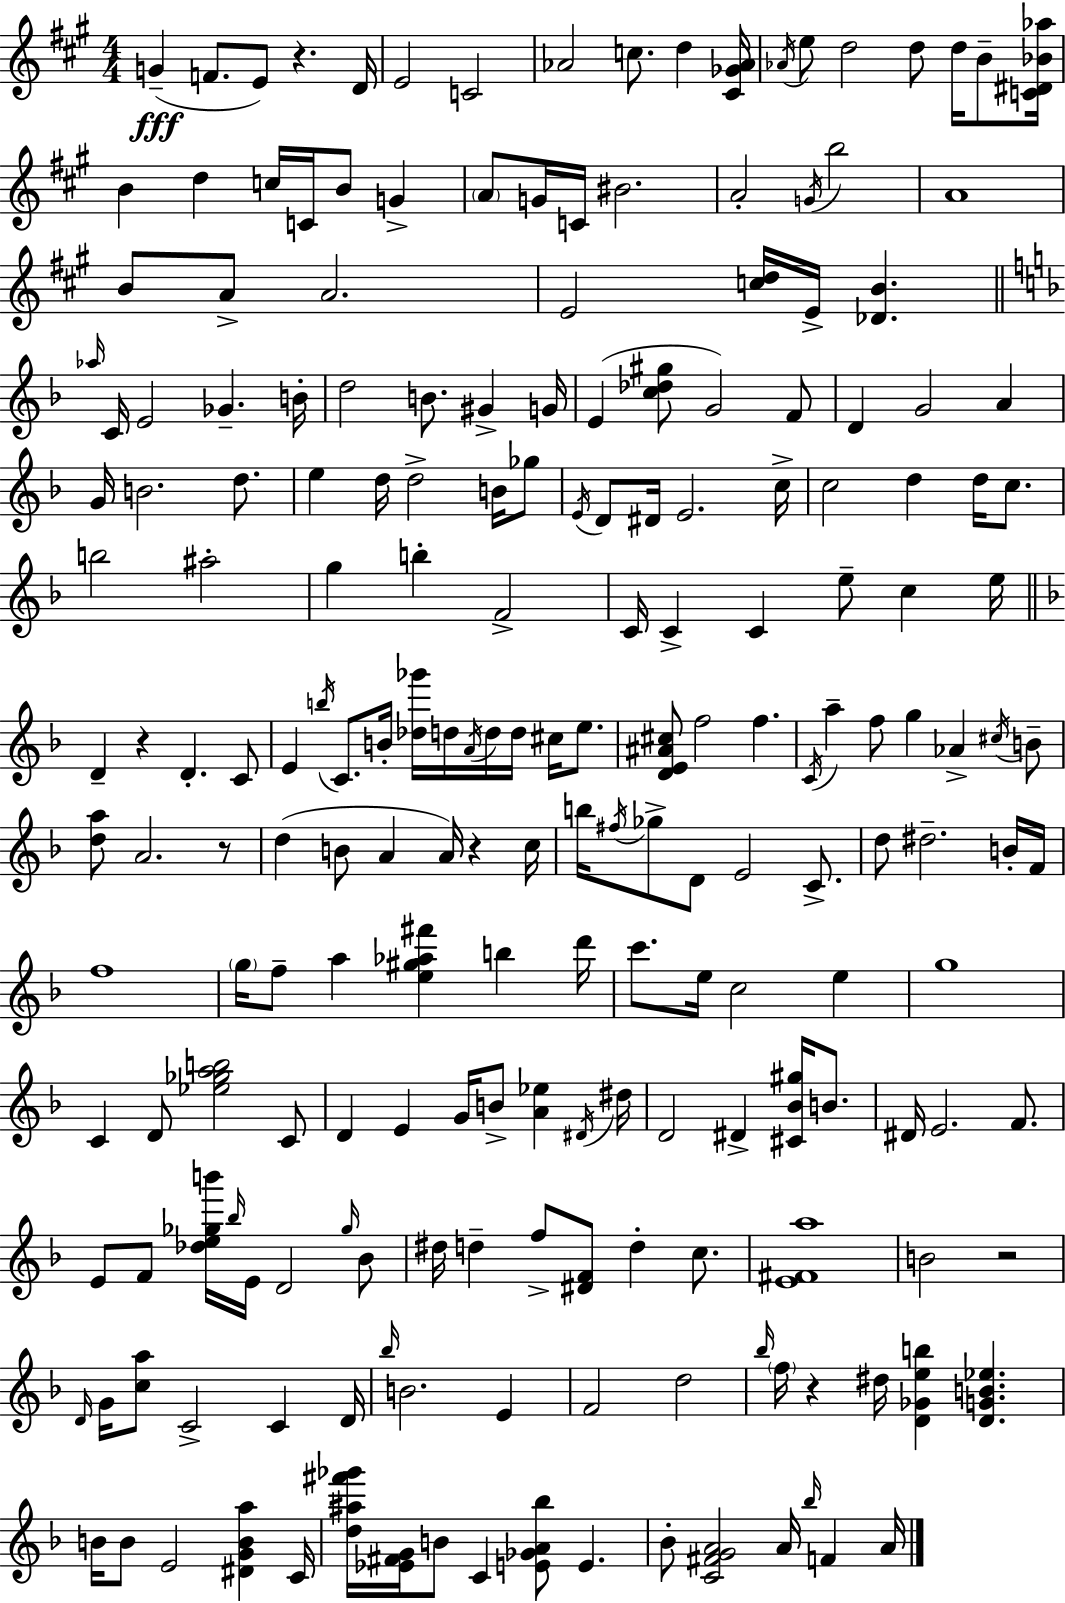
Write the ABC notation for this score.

X:1
T:
M:4/4
L:1/8
K:A
(!fff!!tenuto!=G2 =F3/2 E) z3 D/2 | E4 =C4 | _A4 =c3/2 d2 [^C_G_A]/2 | {/_A/2} e d4 d d/2 !tenuto!B [=C^D_B_a]/2 |
B2 d2 =c/2 =C/2 B !accent!=G2 | A =G/2 =C/2 ^B6 | .A4 {/=G/2} b4 | A8 |
B !accent!A A6 | E4 [=cd]/2 !accent!E/2 [_DB]3 ||
K:F
{_a/2} C/2 E4 !tenuto!_G3 .=B/2 | d4 =B3/2 !accent!^G2 =G/2 | (E2 [c_d^g] =G4) F | D2 G4 A2 |
G/2 =B6 d3/2 | e2 d/2 !accent!d4 =B/2 _g | {/E/2} D ^D/2 E6 !accent!c/2 | c4 d2 d/2 c3/2 |
=b4 .^a4 | g2 .=b2 !accent!F4 | C/2 !accent!C2 C2 !tenuto!e c2 e/2 ||
K:F
!tenuto!D2 z2 .D3 C | E2 {/=b/2} C3/2 .=B/2 [_d_g']/2 =d/2 {/A/2} =d/2 =d/2 ^c/2 e3/2 | [DE^A^c] f4 f3 | {/C/2} !tenuto!a2 f g2 !accent!_A2 {/^c/2} !tenuto!=B |
[da] A6 z | (d2 =B A2 A/2) z2 c/2 | =b/2 {/^f/2} !accent!_g D E4 !accent!C3/2 | d !tenuto!^d6 .=B/2 F/2 |
f8 | g/2 !tenuto!f a2 [e^g_a^f']2 =b2 d'/2 | c'3/2 e/2 c4 e2 | g8 |
C2 D [_e_ga=b]4 C | D2 E2 G/2 !accent!=B [A_e]2 {/^D/2} ^d/2 | D4 !accent!^D2 [^CB^g]/2 =B3/2 | ^D/2 E6 F3/2 |
E F [_de_g=b']/2 {_b/2} E/2 =D4 {_g/2} _B | ^d/2 !tenuto!=d2 !accent!f [^DF] .=d2 c3/2 | [E^Fa]8 | =B4 z4 |
{D/2} G/2 [ca] !accent!C4 C2 D/2 | {b/2} =B6 E2 | F4 d4 | {b/2} f/2 z2 ^d/2 [=D_Ge=b]2 [=D=G=B_e]3 |
=B/2 =B E4 [^DG=Ba]2 C/2 | [d^a^f'_g']/2 [_E^F=G]/2 =B C2 [=E_G=A_b] =E3 | .B [C^FGA]4 A/2 {b/2} =F2 A/2 |]